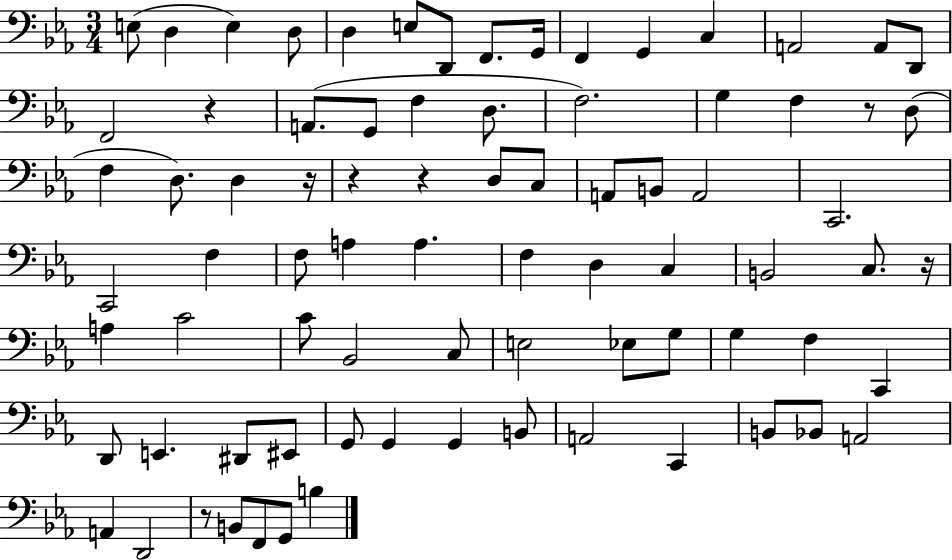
X:1
T:
M:3/4
L:1/8
K:Eb clef=bass
(=E, D,2 =E,2) D, | D,2 =E, D,, F,,3/2 G,,/2 | F,,2 G,,2 C,2 | =A,,4 =A,, D,, |
F,,4 z2 | (=A,,3/2 G,, F,2 D,3/2 | F,6) | G,2 F,2 z (D, |
F,2 D,3/2) D,2 z/2 | z2 z2 D, C, | =A,, =B,, =A,,4 | C,,6 |
C,,4 F,2 | F, =A,2 =A,3 | F,2 D,2 C,2 | =B,,4 C,3/2 z/2 |
=A,2 C4 | C B,,4 C, | =E,4 _E, G, | G,2 F,2 C,,2 |
D,, =E,,3 ^D,, ^E,, | G,, G,,2 G,,2 =B,, | =A,,4 C,,2 | =B,, _B,, =A,,4 |
=A,,2 D,,4 | z =B,, F,, G,, =B,2 |]